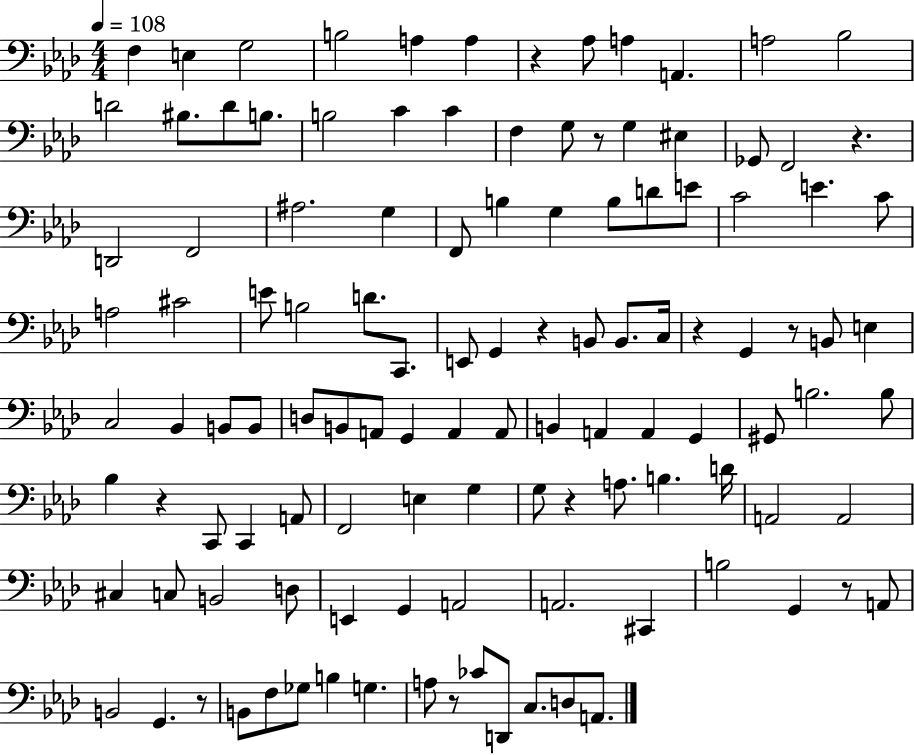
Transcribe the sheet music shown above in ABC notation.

X:1
T:
M:4/4
L:1/8
Q:1/4=108
K:Ab clef=bass
F,2 =E,2 G,4 | =B,4 =A,2 =A,2 | z2 A, =A,2 =A,,3 | =A,4 B,4 |
=D4 ^B,3/2 =D =B,3/2 | =B,4 C2 C2 | F,2 G, z G,2 ^E,2 | _G,, F,,4 z3 |
=D,,4 F,,4 | ^A,6 G,2 | F,, =B,2 G,2 =B, =D =E | C4 =E3 C |
=A,4 ^C4 | =E =B,4 =D3/2 C,,3/2 | =E,, G,,2 z2 =B,, =B,,3/2 C,/2 | z2 G,,2 z =B,, =E,2 |
C,4 B,,2 =B,, =B,, | =D, =B,, =A,, G,,2 =A,,2 =A,, | =B,,2 =A,,2 =A,,2 G,,2 | ^G,, =B,6 =B, |
B,2 z2 C,, C,,2 =A,, | F,,4 =E,2 G,2 | G, z2 =A,3/2 =B,3 =D/2 | =A,,4 =A,,4 |
^C,2 =C, =B,,4 =D, | =E,,2 G,,2 =A,,4 | =A,,6 ^C,,2 | =B,4 G,,2 z =A,, |
=B,,4 G,,3 z | =B,, F, _G, =B,2 =G,3 | =A, z _C =D,, =C,3/2 =D, =A,,3/2 |]